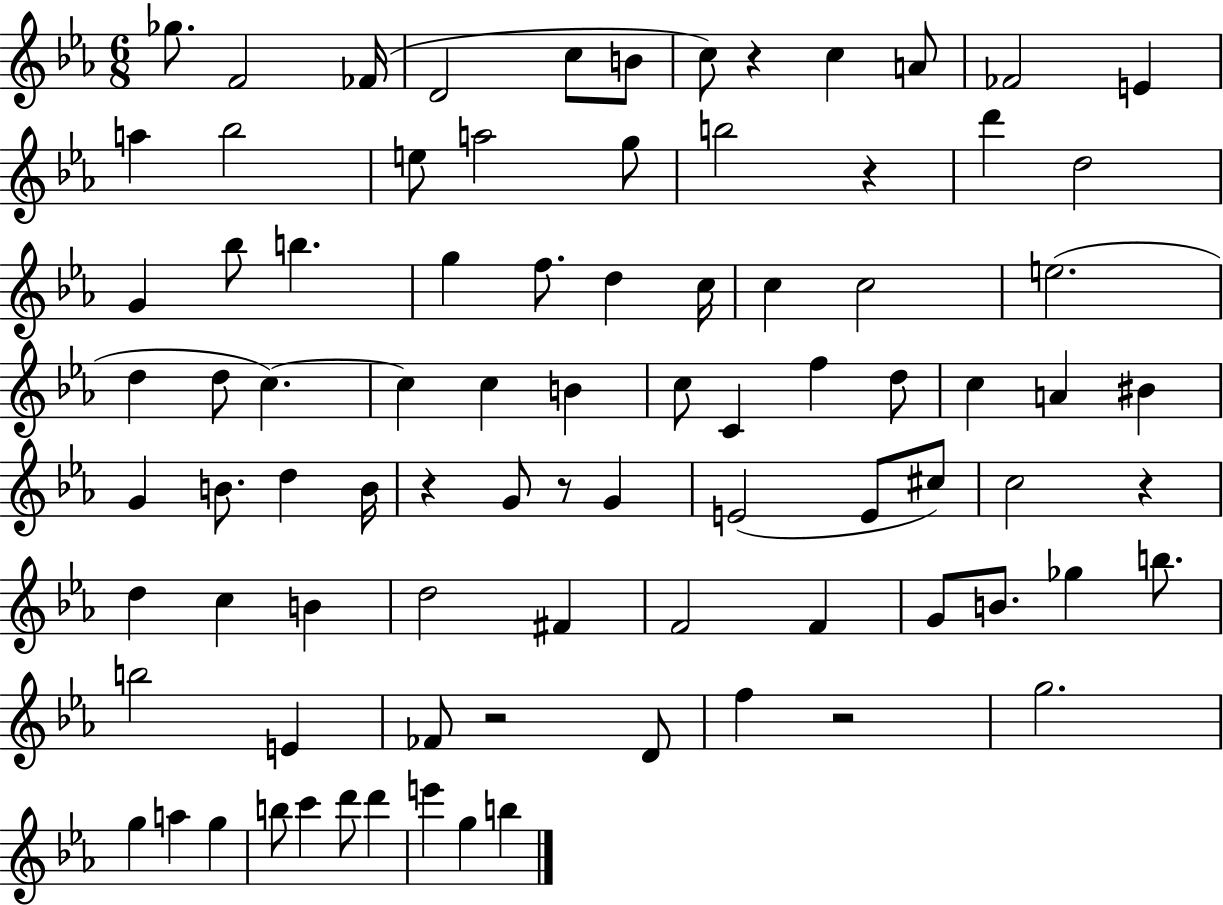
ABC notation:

X:1
T:
M:6/8
L:1/8
K:Eb
_g3/2 F4 (_F/2 | D4 c =B | c) z2 c2 =A | _F4 =E2 |
=a2 b4 | =e =a4 g | =b4 z2 | d'2 d4 |
G2 b =b3 | g2 f3/2 d2 c/2 | c2 c4 | (=e6 |
d2 d c3-) | c2 c2 =B2 | c C2 f2 d | c2 =A2 ^B2 |
G2 =B3/2 d2 =B/2 | z2 G z G2 | (=E4 =E ^c) | c4 z2 |
d2 c2 =B2 | d4 ^F2 | F4 F2 | G =B3/2 _g2 =b3/2 |
=b4 =E2 | _F z4 D | f2 z4 | g6 |
g2 =a2 g2 | =b c'2 d' d'2 | =e'2 g2 =b2 |]